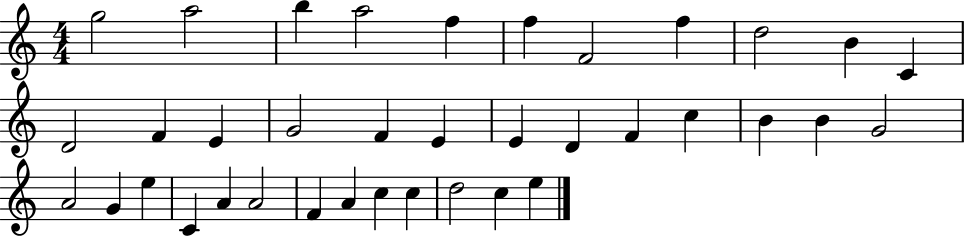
{
  \clef treble
  \numericTimeSignature
  \time 4/4
  \key c \major
  g''2 a''2 | b''4 a''2 f''4 | f''4 f'2 f''4 | d''2 b'4 c'4 | \break d'2 f'4 e'4 | g'2 f'4 e'4 | e'4 d'4 f'4 c''4 | b'4 b'4 g'2 | \break a'2 g'4 e''4 | c'4 a'4 a'2 | f'4 a'4 c''4 c''4 | d''2 c''4 e''4 | \break \bar "|."
}